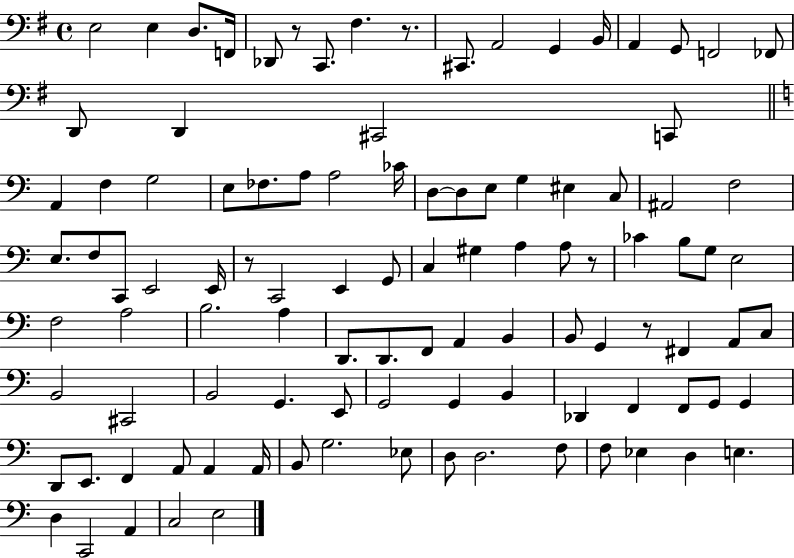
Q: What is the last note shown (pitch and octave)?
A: E3